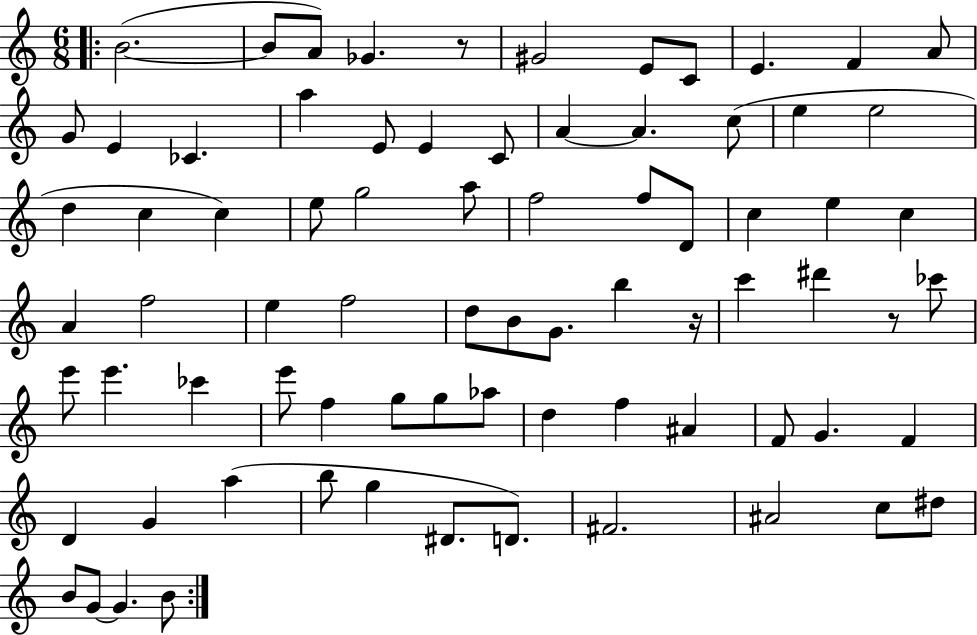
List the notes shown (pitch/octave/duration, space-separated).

B4/h. B4/e A4/e Gb4/q. R/e G#4/h E4/e C4/e E4/q. F4/q A4/e G4/e E4/q Cb4/q. A5/q E4/e E4/q C4/e A4/q A4/q. C5/e E5/q E5/h D5/q C5/q C5/q E5/e G5/h A5/e F5/h F5/e D4/e C5/q E5/q C5/q A4/q F5/h E5/q F5/h D5/e B4/e G4/e. B5/q R/s C6/q D#6/q R/e Cb6/e E6/e E6/q. Cb6/q E6/e F5/q G5/e G5/e Ab5/e D5/q F5/q A#4/q F4/e G4/q. F4/q D4/q G4/q A5/q B5/e G5/q D#4/e. D4/e. F#4/h. A#4/h C5/e D#5/e B4/e G4/e G4/q. B4/e